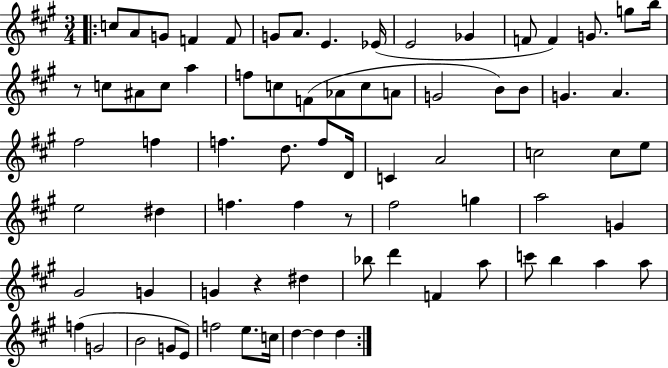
C5/e A4/e G4/e F4/q F4/e G4/e A4/e. E4/q. Eb4/s E4/h Gb4/q F4/e F4/q G4/e. G5/e B5/s R/e C5/e A#4/e C5/e A5/q F5/e C5/e F4/e Ab4/e C5/e A4/e G4/h B4/e B4/e G4/q. A4/q. F#5/h F5/q F5/q. D5/e. F5/e D4/s C4/q A4/h C5/h C5/e E5/e E5/h D#5/q F5/q. F5/q R/e F#5/h G5/q A5/h G4/q G#4/h G4/q G4/q R/q D#5/q Bb5/e D6/q F4/q A5/e C6/e B5/q A5/q A5/e F5/q G4/h B4/h G4/e E4/e F5/h E5/e. C5/s D5/q D5/q D5/q